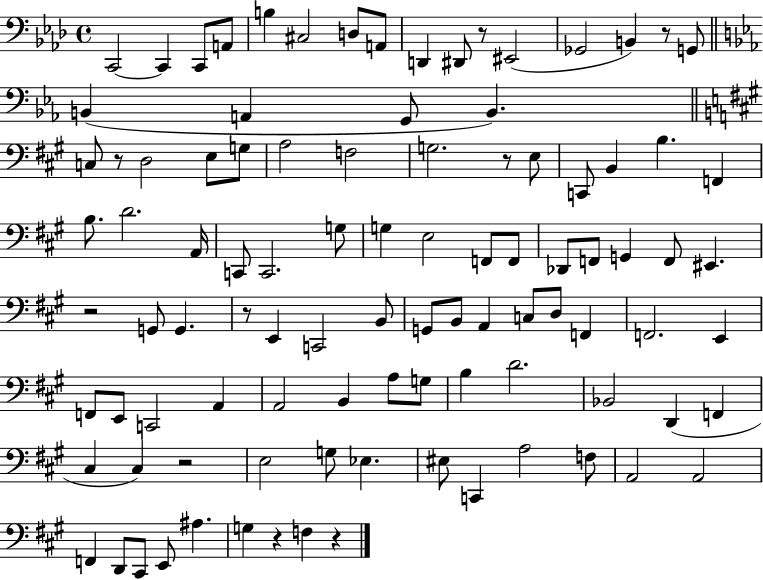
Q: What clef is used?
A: bass